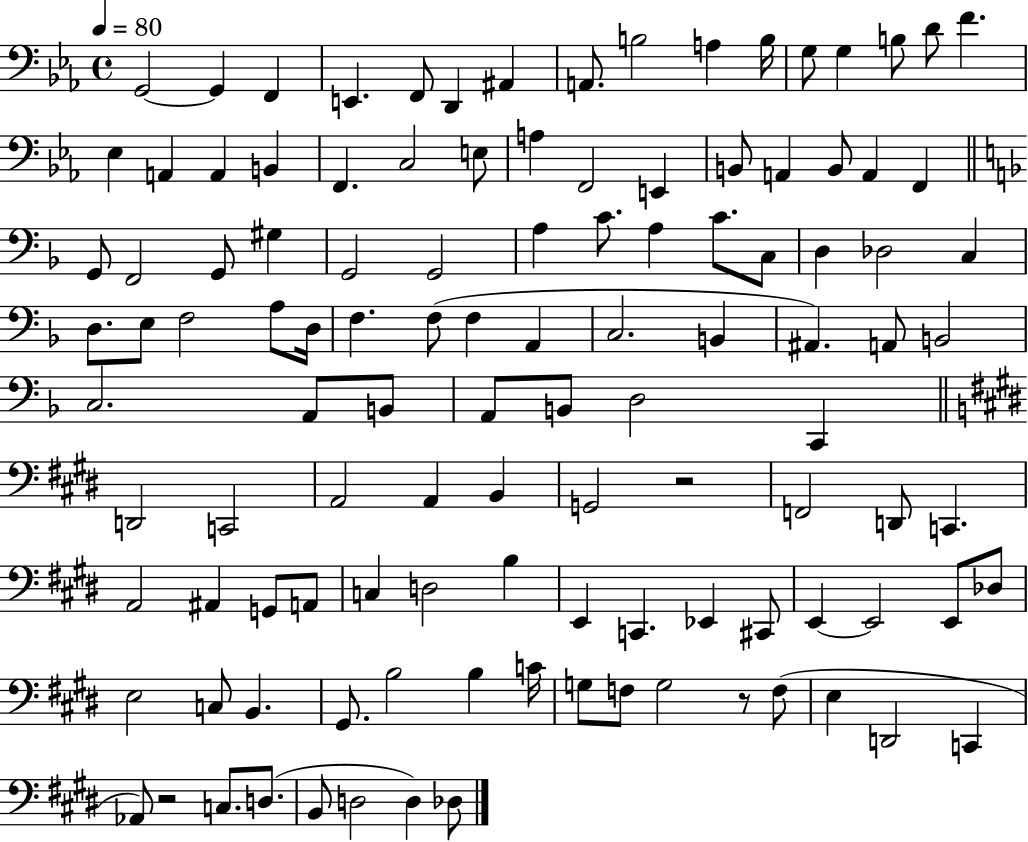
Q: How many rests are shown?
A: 3